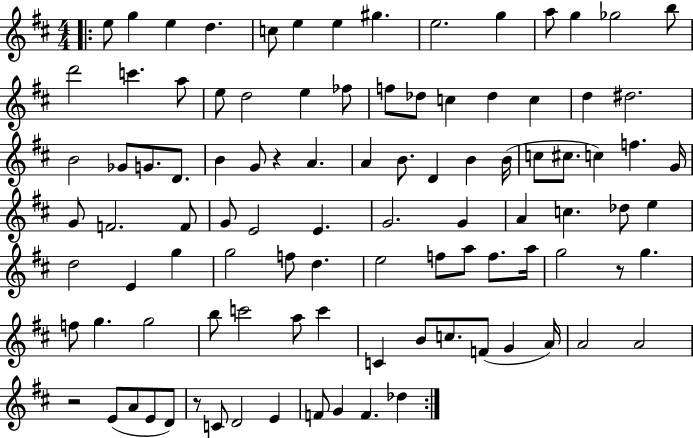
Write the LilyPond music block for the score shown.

{
  \clef treble
  \numericTimeSignature
  \time 4/4
  \key d \major
  \repeat volta 2 { \bar ".|:" e''8 g''4 e''4 d''4. | c''8 e''4 e''4 gis''4. | e''2. g''4 | a''8 g''4 ges''2 b''8 | \break d'''2 c'''4. a''8 | e''8 d''2 e''4 fes''8 | f''8 des''8 c''4 des''4 c''4 | d''4 dis''2. | \break b'2 ges'8 g'8. d'8. | b'4 g'8 r4 a'4. | a'4 b'8. d'4 b'4 b'16( | c''8 cis''8. c''4) f''4. g'16 | \break g'8 f'2. f'8 | g'8 e'2 e'4. | g'2. g'4 | a'4 c''4. des''8 e''4 | \break d''2 e'4 g''4 | g''2 f''8 d''4. | e''2 f''8 a''8 f''8. a''16 | g''2 r8 g''4. | \break f''8 g''4. g''2 | b''8 c'''2 a''8 c'''4 | c'4 b'8 c''8. f'8( g'4 a'16) | a'2 a'2 | \break r2 e'8( a'8 e'8 d'8) | r8 c'8 d'2 e'4 | f'8 g'4 f'4. des''4 | }
}